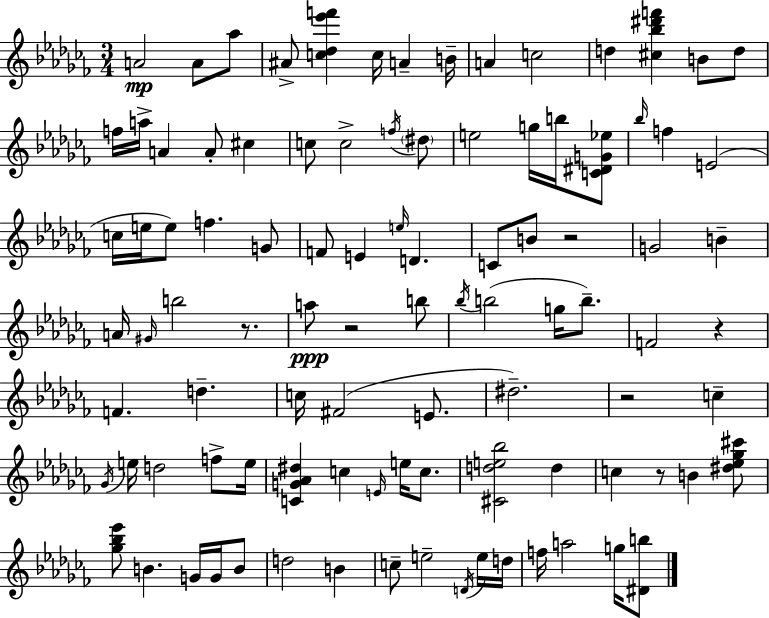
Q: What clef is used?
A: treble